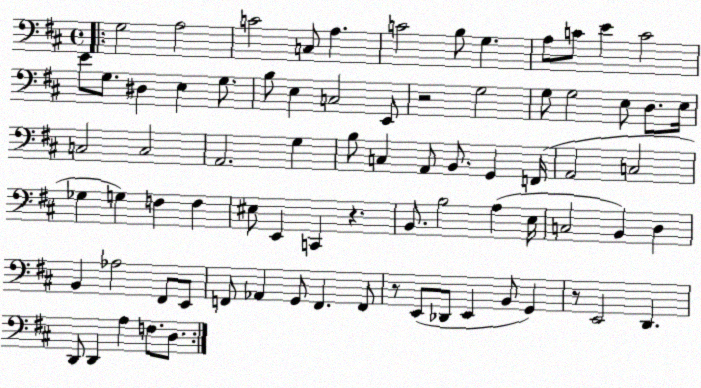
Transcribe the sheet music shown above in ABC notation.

X:1
T:
M:C
L:1/8
K:D clef=bass
|: G,4 A,4 | =C4 =C, A,3 | =C4 B, G,3 | A, =C E2 =C4 |
E G,3/2 ^D,2 E,2 G,3/2 | B, E,2 =C,4 E,, | z4 G,4 | G, G,4 E, D,3/2 E,/2 |
=C,4 =C,4 | A,,6 G,2 | B, =C,2 A,, B,,3/2 G,,2 (=F,,/2 | A,,4 =C,4 |
_G,2 =G,2) =F,2 =F,2 | ^E, =E,,2 =C,,2 z3 | B,,3/2 B,4 (A,2 E,/2 | =C,4 B,,2) D,2 |
B,,2 _A,4 F,, E,, | =F,, _A,,2 G,, =F,,3 =F,, | z (E,, _D,, E,,2 B,, G,,2) | z E,,4 D,,3 |
D,, D,,2 A,2 =F,3/2 D,3/2 :|